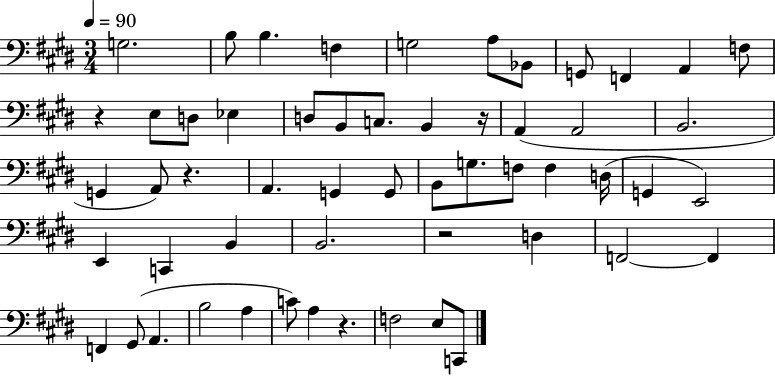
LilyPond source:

{
  \clef bass
  \numericTimeSignature
  \time 3/4
  \key e \major
  \tempo 4 = 90
  g2. | b8 b4. f4 | g2 a8 bes,8 | g,8 f,4 a,4 f8 | \break r4 e8 d8 ees4 | d8 b,8 c8. b,4 r16 | a,4( a,2 | b,2. | \break g,4 a,8) r4. | a,4. g,4 g,8 | b,8 g8. f8 f4 d16( | g,4 e,2) | \break e,4 c,4 b,4 | b,2. | r2 d4 | f,2~ f,4 | \break f,4 gis,8( a,4. | b2 a4 | c'8) a4 r4. | f2 e8 c,8 | \break \bar "|."
}